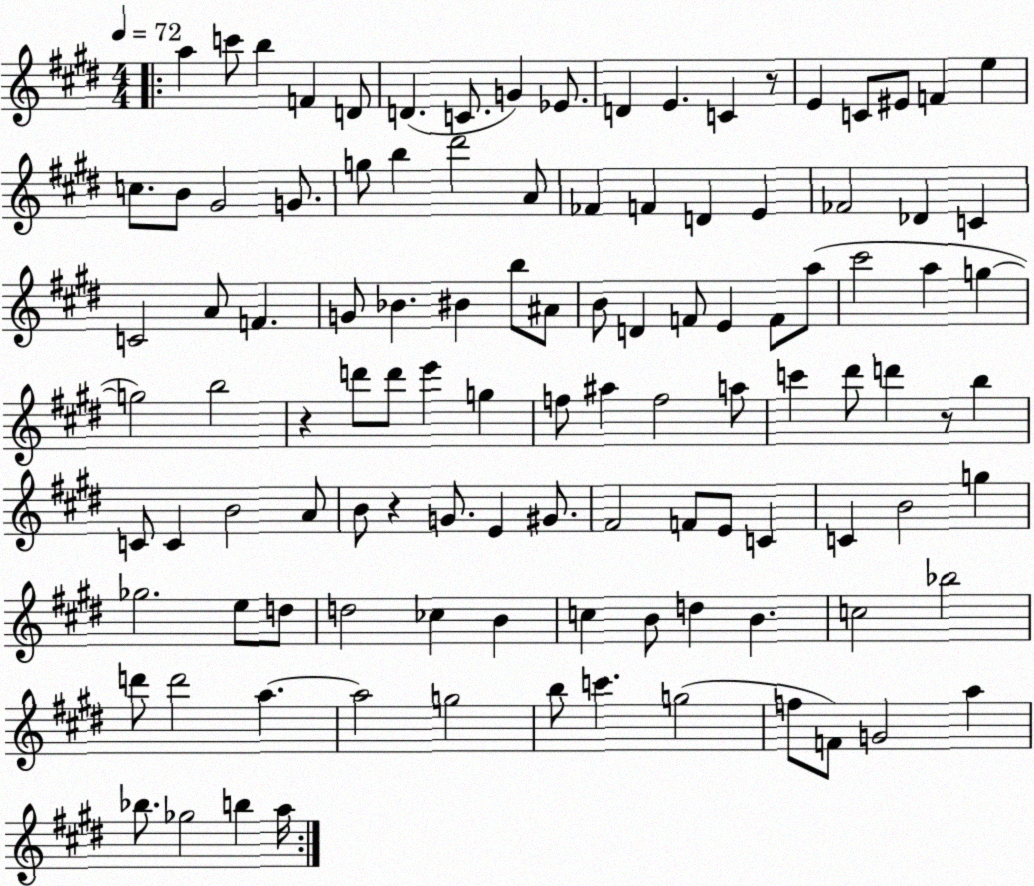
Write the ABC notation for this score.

X:1
T:
M:4/4
L:1/8
Q:1/4=72
K:E
|: a2 =c' b2 =F2 =D | (=D3 =C3/2 =G2) _E3/2 | =D2 E3 =C2 z | E2 =C ^E =F2 =e2 |
=c3/2 B G4 =G3/2 | =g b2 d'4 A | _F2 =F2 =D2 E2 | _F4 _D2 =C2 |
=C4 A =F3 | =G _B3 ^B2 =b ^A | B =D2 =F E2 =F (a | c'4 a2 =g2- |
=g4) b4 | z2 =d' =d' e'2 =g2 | =f ^a2 =f4 =a | =c'2 d' =d'2 z b2 |
=C =C2 B4 A | B z2 =G3/2 E2 ^G3/2 | F4 =F E =C2 | =C2 B4 =g2 |
_g6 e =d | =d4 _c2 B2 | =c2 B =d2 B3 | =c4 _b4 |
=d' =d'4 a3- | a4 =g4 | b =c'3 (=g4 | =f =F) =G4 a2 |
_b3/2 _g4 =b2 a/2 :|